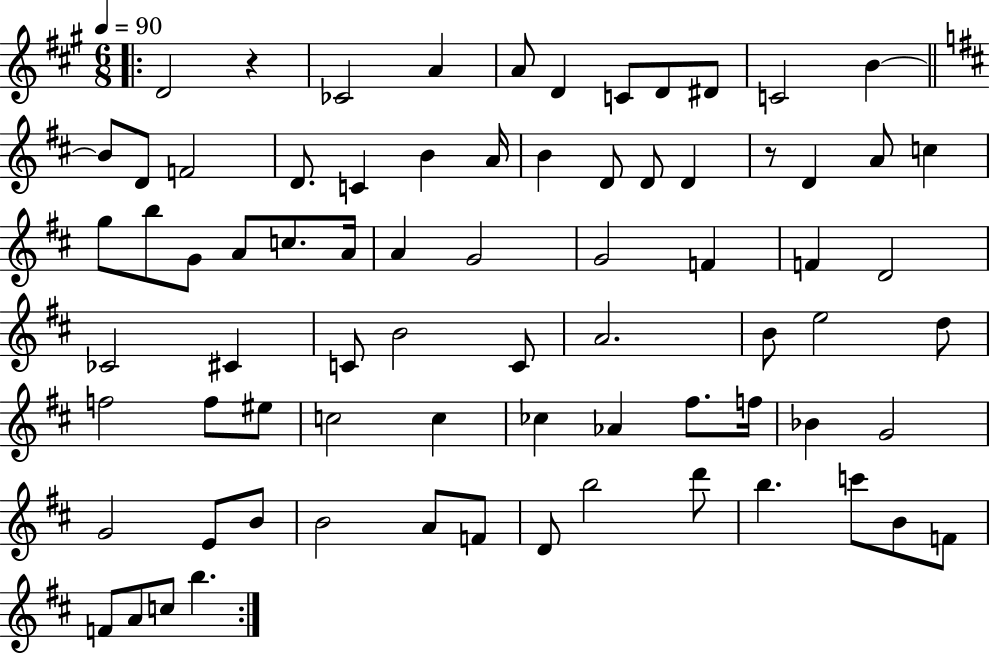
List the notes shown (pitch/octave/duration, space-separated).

D4/h R/q Cb4/h A4/q A4/e D4/q C4/e D4/e D#4/e C4/h B4/q B4/e D4/e F4/h D4/e. C4/q B4/q A4/s B4/q D4/e D4/e D4/q R/e D4/q A4/e C5/q G5/e B5/e G4/e A4/e C5/e. A4/s A4/q G4/h G4/h F4/q F4/q D4/h Cb4/h C#4/q C4/e B4/h C4/e A4/h. B4/e E5/h D5/e F5/h F5/e E#5/e C5/h C5/q Cb5/q Ab4/q F#5/e. F5/s Bb4/q G4/h G4/h E4/e B4/e B4/h A4/e F4/e D4/e B5/h D6/e B5/q. C6/e B4/e F4/e F4/e A4/e C5/e B5/q.